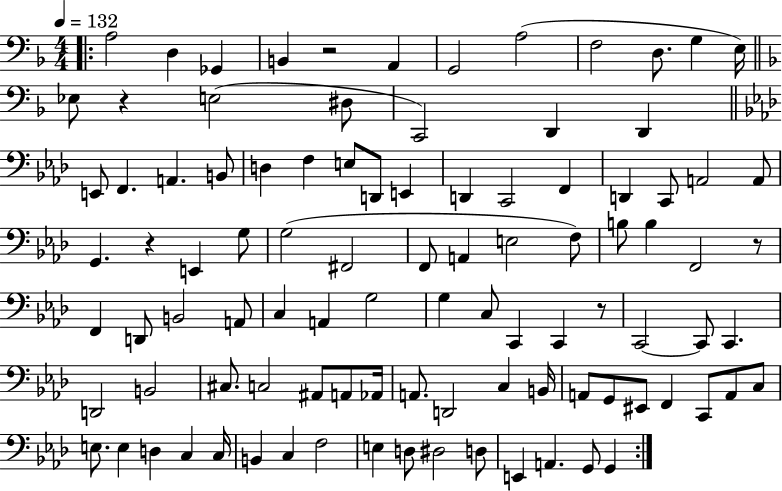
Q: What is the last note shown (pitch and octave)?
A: G2